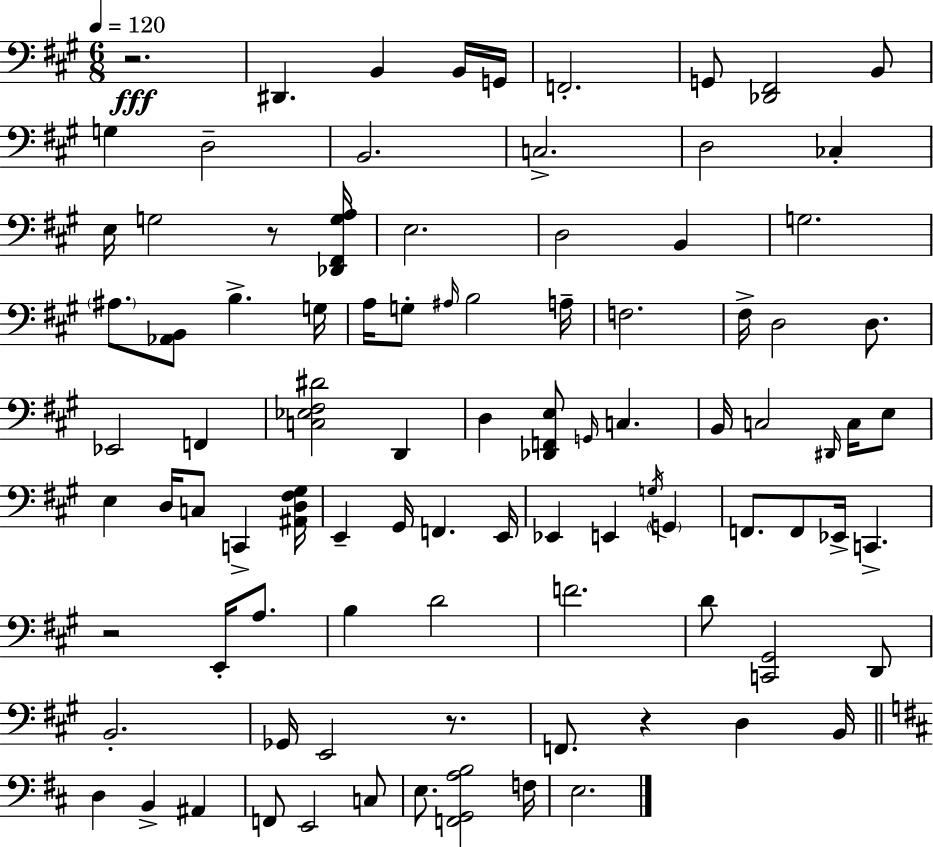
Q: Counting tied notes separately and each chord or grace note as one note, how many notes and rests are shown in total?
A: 93